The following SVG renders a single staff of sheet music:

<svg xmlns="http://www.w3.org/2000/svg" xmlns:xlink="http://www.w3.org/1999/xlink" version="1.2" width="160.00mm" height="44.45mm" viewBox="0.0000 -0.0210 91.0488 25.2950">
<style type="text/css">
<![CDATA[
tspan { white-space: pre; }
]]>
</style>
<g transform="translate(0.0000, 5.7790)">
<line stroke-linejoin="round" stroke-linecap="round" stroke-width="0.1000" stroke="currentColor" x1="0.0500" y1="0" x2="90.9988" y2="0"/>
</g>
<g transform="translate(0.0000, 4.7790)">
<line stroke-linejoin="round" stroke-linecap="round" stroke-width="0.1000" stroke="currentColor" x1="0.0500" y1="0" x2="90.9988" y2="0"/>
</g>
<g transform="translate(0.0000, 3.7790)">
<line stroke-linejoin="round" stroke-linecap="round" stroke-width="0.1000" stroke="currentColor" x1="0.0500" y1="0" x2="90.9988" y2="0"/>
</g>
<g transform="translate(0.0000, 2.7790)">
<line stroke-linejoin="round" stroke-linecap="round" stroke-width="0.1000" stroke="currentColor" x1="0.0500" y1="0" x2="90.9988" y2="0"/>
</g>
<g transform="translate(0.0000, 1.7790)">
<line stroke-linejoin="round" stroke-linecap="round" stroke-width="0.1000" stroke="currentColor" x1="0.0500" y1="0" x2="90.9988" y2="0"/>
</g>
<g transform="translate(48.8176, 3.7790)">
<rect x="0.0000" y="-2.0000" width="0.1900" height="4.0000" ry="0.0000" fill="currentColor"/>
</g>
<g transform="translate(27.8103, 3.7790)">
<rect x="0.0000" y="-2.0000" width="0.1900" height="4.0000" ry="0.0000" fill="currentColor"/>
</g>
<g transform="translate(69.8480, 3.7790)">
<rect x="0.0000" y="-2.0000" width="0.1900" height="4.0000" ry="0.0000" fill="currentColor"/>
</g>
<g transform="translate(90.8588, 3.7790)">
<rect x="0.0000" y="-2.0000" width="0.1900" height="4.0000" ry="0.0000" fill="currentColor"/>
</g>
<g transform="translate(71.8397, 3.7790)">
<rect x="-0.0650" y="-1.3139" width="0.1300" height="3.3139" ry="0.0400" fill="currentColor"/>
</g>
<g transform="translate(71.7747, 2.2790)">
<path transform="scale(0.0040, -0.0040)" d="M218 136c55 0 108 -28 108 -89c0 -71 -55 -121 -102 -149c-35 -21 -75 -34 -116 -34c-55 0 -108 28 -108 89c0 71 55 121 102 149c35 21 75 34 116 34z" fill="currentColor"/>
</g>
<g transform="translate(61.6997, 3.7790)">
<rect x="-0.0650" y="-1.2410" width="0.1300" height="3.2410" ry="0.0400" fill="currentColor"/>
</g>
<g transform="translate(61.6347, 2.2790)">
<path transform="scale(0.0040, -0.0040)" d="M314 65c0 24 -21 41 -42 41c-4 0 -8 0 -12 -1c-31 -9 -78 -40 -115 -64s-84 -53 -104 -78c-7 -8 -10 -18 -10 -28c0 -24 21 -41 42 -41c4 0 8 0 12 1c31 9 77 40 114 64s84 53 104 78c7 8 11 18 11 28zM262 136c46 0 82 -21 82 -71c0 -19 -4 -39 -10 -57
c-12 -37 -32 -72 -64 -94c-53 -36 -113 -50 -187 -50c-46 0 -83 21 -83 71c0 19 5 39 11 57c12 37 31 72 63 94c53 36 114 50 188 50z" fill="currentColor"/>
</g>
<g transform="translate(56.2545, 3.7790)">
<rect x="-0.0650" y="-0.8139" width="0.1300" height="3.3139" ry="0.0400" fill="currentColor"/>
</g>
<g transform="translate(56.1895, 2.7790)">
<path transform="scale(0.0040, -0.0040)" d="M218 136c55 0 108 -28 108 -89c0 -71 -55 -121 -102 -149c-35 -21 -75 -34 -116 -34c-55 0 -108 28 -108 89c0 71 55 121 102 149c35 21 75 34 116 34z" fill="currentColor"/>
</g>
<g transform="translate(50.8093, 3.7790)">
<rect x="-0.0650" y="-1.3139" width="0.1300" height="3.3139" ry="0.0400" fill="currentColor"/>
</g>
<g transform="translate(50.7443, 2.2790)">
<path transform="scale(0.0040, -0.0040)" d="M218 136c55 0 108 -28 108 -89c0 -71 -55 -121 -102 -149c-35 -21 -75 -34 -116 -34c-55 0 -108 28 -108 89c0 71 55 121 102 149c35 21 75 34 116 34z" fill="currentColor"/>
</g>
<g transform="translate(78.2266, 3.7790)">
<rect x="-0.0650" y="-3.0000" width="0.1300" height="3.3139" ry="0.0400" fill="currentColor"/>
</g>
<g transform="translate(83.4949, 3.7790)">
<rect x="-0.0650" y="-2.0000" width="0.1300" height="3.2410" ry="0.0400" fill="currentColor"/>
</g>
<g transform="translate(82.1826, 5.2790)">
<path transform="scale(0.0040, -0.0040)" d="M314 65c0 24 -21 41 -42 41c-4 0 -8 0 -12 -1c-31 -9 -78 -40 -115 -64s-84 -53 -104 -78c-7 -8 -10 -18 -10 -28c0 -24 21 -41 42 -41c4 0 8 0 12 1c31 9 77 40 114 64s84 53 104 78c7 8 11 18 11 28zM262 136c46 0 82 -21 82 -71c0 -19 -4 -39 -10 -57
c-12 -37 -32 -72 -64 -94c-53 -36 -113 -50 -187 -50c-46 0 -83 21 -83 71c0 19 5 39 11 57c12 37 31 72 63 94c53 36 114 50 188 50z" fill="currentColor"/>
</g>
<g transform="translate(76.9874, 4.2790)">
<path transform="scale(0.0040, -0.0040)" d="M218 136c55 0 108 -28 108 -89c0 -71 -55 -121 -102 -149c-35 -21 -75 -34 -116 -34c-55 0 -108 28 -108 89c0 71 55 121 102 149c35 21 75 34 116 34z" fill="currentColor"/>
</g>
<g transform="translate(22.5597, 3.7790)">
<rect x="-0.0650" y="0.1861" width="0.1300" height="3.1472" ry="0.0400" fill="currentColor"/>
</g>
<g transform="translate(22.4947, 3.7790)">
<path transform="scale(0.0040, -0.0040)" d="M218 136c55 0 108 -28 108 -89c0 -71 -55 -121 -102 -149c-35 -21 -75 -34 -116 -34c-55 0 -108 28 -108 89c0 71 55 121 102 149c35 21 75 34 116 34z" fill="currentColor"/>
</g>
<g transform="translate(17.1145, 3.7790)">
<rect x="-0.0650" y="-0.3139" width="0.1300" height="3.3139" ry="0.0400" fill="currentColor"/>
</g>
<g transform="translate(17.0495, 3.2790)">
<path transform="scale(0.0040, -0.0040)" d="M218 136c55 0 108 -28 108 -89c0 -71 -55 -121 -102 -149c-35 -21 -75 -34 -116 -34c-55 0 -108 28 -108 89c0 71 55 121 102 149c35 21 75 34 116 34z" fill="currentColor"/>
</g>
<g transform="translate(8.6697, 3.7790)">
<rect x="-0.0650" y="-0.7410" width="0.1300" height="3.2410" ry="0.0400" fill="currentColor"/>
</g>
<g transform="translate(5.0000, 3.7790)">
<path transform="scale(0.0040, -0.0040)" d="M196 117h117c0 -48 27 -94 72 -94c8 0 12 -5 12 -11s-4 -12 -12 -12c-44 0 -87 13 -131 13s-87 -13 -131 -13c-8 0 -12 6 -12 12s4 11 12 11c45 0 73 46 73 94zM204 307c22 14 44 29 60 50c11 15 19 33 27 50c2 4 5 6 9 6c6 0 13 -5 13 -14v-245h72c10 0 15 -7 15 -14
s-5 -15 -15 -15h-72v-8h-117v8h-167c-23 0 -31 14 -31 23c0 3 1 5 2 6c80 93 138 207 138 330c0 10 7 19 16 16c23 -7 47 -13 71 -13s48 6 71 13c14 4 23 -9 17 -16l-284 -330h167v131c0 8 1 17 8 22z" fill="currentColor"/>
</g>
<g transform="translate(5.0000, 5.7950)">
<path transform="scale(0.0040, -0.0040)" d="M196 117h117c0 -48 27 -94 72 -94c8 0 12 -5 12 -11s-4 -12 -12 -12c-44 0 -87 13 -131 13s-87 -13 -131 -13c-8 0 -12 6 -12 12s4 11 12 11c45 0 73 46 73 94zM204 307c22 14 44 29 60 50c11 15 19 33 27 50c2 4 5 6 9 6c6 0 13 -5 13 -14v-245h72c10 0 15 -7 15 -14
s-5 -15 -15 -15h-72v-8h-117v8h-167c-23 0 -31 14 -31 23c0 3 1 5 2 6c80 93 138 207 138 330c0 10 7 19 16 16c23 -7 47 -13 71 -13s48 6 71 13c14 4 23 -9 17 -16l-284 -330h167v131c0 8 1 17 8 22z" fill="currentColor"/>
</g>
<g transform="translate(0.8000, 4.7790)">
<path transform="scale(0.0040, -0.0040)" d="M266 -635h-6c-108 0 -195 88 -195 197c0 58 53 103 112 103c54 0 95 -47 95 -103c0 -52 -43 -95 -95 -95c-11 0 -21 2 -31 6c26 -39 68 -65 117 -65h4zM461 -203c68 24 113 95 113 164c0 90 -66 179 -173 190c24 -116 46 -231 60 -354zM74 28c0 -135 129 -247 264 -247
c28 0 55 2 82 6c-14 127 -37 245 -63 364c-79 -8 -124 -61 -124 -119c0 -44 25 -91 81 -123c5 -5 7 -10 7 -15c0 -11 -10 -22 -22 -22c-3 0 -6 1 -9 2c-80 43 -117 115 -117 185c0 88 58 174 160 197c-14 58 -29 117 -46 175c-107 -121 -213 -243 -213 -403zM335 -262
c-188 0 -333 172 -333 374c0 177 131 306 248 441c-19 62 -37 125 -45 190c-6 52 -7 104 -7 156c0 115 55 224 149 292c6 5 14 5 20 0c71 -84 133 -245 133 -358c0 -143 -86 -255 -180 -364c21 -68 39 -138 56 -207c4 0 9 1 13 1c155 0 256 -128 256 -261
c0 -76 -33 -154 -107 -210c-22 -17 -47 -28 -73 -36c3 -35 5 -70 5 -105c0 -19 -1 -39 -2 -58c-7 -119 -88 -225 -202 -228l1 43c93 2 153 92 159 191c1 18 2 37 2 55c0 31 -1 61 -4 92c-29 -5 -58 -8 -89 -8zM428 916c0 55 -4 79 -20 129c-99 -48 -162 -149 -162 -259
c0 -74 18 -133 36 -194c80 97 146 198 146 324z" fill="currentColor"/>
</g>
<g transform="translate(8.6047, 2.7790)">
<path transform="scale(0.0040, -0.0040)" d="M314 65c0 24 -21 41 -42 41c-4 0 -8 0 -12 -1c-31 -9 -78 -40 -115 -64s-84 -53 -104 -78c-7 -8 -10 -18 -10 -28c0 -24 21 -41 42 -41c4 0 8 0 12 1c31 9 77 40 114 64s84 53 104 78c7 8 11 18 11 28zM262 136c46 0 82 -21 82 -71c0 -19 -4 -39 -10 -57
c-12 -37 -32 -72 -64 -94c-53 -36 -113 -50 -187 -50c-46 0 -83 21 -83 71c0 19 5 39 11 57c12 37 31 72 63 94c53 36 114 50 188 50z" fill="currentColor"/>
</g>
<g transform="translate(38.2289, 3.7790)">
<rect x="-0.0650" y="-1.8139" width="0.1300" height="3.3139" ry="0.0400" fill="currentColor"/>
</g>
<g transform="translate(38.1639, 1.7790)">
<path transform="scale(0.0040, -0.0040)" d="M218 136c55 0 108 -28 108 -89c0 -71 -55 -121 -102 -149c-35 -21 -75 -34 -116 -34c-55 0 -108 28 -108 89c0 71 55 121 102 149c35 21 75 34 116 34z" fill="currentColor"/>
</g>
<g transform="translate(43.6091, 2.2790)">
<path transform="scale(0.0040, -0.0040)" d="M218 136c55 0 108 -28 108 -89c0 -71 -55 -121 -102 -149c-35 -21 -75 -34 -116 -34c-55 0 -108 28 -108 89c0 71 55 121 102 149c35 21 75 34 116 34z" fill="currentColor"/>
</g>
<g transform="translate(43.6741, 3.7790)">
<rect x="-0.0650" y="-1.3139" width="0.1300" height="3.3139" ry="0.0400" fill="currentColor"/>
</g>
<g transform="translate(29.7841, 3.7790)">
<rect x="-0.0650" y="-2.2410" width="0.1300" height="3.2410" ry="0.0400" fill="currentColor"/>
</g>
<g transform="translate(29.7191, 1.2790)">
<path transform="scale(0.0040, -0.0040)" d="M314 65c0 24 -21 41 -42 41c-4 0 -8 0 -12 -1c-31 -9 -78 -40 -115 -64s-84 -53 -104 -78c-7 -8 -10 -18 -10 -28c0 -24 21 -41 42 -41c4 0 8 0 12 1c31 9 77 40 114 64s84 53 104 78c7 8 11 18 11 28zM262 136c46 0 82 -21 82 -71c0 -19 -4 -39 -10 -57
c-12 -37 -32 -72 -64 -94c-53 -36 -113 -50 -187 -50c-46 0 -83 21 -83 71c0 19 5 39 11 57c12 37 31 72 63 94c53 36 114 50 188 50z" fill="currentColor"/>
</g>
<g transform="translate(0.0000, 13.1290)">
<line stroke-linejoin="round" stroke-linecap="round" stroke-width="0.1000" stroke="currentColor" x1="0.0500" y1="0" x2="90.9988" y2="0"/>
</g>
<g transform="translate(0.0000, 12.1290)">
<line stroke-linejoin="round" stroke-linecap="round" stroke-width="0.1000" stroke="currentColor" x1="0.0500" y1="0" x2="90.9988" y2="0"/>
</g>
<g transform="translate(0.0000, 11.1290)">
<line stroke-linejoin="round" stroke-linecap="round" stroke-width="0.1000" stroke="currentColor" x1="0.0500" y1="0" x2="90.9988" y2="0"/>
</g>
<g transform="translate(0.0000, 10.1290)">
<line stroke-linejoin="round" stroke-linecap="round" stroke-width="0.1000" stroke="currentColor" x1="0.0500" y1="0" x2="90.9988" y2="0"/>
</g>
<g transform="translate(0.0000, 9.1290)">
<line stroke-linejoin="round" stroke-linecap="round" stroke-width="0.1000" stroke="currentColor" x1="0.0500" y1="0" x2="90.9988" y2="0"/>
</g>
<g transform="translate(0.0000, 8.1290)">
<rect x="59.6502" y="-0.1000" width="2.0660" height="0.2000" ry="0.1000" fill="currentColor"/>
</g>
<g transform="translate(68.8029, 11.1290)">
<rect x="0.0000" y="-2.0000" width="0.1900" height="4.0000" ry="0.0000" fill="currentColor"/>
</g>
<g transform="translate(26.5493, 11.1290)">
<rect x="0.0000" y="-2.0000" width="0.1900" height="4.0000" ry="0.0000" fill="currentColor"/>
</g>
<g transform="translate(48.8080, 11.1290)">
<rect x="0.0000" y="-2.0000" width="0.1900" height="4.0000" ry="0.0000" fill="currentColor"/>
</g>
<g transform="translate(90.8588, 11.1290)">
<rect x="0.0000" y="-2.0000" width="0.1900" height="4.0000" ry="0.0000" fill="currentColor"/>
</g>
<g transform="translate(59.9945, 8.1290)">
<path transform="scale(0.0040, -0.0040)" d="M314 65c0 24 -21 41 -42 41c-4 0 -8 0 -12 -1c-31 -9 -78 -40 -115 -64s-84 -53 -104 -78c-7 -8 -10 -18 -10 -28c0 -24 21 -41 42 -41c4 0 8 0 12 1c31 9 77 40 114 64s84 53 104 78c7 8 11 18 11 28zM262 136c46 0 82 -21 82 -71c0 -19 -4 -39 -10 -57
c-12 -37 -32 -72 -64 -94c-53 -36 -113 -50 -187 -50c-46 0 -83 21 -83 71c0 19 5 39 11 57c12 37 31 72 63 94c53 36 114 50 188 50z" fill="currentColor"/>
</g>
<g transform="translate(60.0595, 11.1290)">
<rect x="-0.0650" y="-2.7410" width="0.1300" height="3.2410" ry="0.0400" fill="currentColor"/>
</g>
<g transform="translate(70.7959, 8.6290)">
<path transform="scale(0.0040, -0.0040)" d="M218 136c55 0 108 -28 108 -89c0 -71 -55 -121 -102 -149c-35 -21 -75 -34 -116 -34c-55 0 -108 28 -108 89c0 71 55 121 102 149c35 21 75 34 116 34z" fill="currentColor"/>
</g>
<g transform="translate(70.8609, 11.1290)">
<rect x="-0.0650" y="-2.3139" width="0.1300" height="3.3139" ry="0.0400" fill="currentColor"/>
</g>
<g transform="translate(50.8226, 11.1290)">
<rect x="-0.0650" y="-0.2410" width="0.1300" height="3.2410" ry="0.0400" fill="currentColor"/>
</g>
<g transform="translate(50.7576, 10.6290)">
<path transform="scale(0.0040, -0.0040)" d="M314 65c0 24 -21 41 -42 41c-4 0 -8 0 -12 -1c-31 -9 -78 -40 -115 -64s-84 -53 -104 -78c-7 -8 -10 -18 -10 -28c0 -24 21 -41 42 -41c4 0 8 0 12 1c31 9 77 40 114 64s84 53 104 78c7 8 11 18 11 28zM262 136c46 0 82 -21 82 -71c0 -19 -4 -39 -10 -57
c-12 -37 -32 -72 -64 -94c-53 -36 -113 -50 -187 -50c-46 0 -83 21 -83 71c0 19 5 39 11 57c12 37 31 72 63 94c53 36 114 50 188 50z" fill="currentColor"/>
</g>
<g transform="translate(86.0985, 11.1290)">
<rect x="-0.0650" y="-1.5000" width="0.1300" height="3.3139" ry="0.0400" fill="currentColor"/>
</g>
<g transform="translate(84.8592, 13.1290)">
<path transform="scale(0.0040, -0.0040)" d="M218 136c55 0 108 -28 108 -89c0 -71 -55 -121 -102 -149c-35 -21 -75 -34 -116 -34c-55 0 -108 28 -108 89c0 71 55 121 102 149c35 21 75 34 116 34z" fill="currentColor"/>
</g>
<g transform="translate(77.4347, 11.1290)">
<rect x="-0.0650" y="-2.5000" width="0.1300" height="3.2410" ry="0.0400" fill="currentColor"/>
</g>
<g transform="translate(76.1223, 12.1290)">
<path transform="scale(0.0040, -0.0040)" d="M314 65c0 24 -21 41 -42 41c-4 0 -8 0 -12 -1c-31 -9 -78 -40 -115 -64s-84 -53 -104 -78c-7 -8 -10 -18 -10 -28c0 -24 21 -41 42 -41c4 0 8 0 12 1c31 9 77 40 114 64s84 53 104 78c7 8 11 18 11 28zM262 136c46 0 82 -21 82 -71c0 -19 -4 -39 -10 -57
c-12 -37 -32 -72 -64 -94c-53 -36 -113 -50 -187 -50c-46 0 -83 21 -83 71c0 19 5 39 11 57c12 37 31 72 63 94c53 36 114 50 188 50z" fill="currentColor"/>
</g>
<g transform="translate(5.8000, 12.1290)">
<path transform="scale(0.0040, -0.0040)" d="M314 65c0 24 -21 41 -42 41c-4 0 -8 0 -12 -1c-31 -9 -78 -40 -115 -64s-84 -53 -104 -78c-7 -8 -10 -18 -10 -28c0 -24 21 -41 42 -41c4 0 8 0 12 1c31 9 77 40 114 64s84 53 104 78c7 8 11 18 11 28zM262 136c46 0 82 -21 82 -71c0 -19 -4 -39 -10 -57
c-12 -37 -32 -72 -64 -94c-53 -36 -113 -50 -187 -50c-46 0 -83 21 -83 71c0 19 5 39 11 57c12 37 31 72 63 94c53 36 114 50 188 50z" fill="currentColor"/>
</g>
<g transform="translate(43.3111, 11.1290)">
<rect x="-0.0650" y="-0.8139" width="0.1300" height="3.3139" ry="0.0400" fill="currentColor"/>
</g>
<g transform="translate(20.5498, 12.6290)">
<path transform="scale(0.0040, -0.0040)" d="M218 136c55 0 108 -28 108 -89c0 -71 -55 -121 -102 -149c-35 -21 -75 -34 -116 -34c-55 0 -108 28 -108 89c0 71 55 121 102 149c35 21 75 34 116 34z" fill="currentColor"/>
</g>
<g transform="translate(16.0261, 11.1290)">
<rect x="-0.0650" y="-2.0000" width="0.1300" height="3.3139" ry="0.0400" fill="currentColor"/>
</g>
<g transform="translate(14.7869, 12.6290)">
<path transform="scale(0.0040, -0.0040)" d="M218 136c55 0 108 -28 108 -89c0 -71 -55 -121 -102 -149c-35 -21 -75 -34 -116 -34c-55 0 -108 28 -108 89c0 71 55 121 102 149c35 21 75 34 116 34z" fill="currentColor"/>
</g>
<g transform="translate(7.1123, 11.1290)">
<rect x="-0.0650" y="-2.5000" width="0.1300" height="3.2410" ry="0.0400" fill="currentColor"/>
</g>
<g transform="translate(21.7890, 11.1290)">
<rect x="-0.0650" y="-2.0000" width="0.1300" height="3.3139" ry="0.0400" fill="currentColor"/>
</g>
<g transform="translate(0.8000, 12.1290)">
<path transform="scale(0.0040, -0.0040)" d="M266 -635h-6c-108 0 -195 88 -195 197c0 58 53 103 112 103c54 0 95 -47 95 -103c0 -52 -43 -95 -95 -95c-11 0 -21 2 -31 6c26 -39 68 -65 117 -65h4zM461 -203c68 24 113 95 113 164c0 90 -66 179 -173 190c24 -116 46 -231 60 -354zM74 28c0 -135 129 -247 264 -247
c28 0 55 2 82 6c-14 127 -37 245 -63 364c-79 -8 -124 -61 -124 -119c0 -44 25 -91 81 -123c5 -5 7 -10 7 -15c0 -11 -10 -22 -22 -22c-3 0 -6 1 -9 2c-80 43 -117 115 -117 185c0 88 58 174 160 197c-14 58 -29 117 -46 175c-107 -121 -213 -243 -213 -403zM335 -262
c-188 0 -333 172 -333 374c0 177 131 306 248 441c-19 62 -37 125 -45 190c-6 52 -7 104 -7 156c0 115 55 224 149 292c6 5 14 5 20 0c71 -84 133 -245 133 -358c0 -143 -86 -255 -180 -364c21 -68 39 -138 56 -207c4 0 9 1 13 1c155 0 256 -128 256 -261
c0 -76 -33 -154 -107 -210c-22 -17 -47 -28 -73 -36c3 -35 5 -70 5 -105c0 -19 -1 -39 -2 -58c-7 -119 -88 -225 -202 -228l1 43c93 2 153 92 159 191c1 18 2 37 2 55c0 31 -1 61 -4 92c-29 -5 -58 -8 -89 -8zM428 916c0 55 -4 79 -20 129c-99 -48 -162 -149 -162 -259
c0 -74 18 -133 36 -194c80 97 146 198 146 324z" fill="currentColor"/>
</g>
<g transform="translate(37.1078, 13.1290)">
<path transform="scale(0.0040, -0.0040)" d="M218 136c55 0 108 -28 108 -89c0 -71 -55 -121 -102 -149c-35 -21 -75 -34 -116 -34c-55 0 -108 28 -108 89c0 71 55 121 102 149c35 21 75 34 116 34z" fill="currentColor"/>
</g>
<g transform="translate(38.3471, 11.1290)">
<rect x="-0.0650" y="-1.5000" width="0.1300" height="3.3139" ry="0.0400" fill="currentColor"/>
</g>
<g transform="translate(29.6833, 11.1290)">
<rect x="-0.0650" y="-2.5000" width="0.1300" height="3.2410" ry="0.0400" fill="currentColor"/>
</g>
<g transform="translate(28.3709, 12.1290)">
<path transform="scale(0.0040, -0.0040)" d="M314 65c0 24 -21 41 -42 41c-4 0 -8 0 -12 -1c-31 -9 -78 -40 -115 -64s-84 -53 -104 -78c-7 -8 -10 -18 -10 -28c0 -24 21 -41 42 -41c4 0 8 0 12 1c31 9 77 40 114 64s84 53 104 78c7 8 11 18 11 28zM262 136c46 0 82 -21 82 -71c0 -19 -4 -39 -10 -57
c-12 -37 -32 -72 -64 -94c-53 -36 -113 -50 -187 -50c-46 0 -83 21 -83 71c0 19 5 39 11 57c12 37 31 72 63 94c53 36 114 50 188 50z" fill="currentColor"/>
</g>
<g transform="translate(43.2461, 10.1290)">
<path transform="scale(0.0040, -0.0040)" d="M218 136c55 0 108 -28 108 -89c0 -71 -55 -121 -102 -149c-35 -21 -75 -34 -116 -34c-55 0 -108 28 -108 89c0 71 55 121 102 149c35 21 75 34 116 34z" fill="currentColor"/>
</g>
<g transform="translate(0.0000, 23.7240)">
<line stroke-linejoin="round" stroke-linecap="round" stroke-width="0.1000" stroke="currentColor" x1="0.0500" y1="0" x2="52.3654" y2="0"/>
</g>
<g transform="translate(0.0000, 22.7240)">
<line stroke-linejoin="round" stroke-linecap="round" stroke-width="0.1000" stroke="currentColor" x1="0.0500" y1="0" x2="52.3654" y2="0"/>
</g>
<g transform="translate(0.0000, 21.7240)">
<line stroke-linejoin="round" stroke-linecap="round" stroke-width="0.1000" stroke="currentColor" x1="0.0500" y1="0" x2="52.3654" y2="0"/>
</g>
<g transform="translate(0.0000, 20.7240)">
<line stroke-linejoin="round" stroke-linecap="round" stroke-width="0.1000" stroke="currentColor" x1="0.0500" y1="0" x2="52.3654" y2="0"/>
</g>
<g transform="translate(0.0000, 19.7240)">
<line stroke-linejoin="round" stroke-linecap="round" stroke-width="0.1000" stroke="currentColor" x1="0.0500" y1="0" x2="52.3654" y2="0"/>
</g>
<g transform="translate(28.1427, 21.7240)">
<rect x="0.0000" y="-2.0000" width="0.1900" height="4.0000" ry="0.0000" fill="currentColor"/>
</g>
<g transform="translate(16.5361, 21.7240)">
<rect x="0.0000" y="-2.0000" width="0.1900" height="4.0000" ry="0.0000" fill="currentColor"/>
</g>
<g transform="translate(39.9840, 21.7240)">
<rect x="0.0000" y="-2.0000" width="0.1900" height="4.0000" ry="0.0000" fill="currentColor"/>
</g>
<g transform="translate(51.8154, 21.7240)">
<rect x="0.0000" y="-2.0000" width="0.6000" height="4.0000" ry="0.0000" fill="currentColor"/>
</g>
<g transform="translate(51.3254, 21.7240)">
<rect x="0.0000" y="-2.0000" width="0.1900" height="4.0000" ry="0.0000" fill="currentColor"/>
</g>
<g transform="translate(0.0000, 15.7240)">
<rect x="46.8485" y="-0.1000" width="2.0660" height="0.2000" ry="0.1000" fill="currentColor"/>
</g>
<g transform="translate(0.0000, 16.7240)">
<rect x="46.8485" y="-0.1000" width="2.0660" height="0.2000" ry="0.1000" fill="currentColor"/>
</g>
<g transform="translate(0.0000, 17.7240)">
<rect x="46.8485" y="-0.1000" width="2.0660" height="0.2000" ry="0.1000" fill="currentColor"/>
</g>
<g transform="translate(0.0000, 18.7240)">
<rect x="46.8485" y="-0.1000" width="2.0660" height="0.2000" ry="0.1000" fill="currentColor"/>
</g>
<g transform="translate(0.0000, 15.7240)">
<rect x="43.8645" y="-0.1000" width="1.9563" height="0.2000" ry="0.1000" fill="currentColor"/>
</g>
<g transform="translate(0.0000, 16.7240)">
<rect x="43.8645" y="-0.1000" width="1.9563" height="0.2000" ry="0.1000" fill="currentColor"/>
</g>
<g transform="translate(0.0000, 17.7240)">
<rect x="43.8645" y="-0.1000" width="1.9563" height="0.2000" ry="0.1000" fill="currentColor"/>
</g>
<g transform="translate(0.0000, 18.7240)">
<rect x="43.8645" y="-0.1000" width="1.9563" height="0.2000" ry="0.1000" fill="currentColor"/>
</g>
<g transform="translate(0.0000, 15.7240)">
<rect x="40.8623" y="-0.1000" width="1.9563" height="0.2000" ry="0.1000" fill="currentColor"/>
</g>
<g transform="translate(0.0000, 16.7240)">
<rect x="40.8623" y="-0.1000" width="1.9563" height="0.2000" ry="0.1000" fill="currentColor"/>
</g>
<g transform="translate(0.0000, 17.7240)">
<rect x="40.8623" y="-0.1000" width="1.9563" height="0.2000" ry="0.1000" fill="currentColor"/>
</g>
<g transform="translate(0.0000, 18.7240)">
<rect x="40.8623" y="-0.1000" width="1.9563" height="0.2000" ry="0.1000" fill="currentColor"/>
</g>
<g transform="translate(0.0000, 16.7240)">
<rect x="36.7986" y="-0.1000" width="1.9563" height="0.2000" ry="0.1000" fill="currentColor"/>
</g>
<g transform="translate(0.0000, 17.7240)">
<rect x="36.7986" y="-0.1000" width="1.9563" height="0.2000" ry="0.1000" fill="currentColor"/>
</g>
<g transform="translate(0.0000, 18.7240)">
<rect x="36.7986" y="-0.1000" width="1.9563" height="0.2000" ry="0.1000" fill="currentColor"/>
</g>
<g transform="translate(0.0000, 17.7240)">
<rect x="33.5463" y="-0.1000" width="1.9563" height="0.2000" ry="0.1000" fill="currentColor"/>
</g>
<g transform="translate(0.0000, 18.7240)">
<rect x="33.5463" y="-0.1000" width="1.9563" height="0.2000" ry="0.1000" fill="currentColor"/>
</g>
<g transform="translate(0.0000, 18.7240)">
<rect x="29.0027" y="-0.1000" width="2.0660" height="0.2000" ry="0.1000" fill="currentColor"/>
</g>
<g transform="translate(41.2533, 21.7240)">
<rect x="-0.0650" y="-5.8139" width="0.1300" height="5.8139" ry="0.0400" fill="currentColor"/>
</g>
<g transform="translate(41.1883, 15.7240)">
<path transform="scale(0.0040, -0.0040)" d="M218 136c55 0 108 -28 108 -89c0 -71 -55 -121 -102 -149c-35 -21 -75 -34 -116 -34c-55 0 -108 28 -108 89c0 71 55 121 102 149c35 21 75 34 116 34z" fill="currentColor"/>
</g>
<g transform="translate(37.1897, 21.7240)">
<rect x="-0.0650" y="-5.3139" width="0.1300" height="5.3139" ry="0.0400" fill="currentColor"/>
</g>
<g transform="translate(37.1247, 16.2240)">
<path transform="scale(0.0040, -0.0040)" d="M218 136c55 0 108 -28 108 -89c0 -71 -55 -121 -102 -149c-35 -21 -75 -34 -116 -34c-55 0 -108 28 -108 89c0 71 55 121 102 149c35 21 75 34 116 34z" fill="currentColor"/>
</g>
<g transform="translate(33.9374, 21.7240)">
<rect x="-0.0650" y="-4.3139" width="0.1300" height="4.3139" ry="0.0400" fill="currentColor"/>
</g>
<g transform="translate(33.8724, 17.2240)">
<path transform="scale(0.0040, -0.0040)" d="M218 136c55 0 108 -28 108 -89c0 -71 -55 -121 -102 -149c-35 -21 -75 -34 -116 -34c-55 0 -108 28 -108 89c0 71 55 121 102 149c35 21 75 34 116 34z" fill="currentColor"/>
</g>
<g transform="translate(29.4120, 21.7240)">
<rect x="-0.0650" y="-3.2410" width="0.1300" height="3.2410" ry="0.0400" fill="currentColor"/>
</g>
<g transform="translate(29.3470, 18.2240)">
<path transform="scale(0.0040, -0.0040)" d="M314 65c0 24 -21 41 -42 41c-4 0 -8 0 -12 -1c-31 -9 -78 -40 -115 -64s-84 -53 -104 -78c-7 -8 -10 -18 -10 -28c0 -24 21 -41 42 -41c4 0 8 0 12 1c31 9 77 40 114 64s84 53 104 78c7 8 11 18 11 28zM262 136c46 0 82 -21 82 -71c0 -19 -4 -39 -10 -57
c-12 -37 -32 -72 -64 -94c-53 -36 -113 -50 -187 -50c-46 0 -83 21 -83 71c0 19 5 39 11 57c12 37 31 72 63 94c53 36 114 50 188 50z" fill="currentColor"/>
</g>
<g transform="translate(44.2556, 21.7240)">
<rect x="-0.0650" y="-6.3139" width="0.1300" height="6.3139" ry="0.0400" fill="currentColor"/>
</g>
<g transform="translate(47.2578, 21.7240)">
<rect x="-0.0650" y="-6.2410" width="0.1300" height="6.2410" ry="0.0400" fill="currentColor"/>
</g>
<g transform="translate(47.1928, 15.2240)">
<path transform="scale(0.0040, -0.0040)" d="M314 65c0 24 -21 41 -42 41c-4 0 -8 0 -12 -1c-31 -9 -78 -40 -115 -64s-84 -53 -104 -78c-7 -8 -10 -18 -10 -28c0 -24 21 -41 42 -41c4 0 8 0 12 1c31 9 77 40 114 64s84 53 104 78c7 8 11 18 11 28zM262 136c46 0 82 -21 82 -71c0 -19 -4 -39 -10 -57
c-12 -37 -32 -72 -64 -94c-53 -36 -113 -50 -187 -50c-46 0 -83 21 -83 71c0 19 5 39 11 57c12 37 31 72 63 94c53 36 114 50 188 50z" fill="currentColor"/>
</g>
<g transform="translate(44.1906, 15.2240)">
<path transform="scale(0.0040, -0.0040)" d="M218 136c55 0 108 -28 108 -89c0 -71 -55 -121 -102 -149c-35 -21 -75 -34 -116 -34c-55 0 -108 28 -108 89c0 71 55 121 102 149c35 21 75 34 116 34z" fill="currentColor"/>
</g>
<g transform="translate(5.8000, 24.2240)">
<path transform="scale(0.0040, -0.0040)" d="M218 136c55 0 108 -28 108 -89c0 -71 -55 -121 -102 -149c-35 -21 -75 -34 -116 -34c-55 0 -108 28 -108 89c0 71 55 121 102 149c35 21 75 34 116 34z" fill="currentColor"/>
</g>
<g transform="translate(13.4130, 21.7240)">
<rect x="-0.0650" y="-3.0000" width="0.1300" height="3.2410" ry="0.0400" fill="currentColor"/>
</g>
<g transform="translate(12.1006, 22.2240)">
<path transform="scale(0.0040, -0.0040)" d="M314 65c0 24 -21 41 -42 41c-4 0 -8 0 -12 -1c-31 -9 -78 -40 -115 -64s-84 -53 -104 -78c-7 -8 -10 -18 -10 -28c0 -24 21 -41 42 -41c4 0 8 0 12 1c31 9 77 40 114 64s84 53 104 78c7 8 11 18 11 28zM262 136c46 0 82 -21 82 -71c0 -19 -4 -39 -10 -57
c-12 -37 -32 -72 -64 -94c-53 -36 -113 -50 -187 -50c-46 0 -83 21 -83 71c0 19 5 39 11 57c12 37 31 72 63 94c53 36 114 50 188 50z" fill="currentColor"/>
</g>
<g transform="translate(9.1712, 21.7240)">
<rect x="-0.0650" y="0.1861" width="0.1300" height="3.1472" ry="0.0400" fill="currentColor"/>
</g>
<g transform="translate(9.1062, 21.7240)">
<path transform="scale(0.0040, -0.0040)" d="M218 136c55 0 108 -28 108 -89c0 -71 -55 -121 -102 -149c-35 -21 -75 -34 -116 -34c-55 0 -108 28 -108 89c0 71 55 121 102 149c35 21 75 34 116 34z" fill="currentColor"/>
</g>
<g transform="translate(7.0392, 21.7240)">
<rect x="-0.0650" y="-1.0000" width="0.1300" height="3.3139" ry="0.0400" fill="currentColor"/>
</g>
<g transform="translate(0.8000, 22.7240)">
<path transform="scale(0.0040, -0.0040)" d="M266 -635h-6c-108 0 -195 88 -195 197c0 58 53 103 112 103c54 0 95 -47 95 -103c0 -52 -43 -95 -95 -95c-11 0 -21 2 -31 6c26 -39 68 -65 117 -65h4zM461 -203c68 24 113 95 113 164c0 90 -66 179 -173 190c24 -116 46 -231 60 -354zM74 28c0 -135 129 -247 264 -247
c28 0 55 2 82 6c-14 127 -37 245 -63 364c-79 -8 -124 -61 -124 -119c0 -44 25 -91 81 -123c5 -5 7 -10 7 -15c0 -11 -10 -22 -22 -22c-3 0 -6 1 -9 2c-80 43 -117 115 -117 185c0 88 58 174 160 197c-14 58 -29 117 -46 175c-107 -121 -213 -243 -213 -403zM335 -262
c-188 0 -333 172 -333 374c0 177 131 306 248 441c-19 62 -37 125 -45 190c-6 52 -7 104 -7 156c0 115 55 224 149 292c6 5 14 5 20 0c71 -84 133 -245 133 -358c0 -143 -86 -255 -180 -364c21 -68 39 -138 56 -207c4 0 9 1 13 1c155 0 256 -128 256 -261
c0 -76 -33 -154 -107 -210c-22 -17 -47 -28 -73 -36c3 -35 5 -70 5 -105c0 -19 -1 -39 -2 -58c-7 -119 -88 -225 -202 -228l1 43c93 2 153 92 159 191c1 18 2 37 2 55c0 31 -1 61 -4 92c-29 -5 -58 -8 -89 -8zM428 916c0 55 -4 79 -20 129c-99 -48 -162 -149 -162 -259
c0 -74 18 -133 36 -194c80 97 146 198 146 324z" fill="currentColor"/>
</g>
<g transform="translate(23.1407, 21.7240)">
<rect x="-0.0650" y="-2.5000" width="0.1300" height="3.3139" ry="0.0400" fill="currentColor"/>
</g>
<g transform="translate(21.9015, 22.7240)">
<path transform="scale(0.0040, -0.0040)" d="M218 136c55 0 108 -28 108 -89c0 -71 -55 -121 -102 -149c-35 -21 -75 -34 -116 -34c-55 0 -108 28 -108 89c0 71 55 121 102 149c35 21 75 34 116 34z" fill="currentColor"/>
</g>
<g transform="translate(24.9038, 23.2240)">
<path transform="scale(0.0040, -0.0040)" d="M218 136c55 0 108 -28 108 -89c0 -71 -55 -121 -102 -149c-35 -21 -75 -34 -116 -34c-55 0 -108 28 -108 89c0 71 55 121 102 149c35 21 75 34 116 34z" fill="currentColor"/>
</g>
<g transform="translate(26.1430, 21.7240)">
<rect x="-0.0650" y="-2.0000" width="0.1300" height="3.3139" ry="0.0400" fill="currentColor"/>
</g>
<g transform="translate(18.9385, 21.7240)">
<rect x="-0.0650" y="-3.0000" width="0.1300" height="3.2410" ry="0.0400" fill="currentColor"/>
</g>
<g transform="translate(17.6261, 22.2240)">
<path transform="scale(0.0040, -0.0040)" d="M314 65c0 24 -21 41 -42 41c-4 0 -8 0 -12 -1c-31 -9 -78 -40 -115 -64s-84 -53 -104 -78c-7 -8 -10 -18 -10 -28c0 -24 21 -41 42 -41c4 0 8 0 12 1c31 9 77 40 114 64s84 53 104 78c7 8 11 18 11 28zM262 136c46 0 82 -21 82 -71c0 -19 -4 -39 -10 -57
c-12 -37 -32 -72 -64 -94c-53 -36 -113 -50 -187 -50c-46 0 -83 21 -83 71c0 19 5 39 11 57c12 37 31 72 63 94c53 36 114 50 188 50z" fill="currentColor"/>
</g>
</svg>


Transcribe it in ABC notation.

X:1
T:
M:4/4
L:1/8
K:C
d4 c2 B2 | g4 f2 e2 | e2 d2 e4 | e2 A2 F4 |
G4 F2 F2 | G4 E2 d2 | c4 a4 | g2 G4 E2 |
D2 B2 A4 | A4 G2 F2 | b4 d'2 f'2 | g'2 a'2 a'4 |]